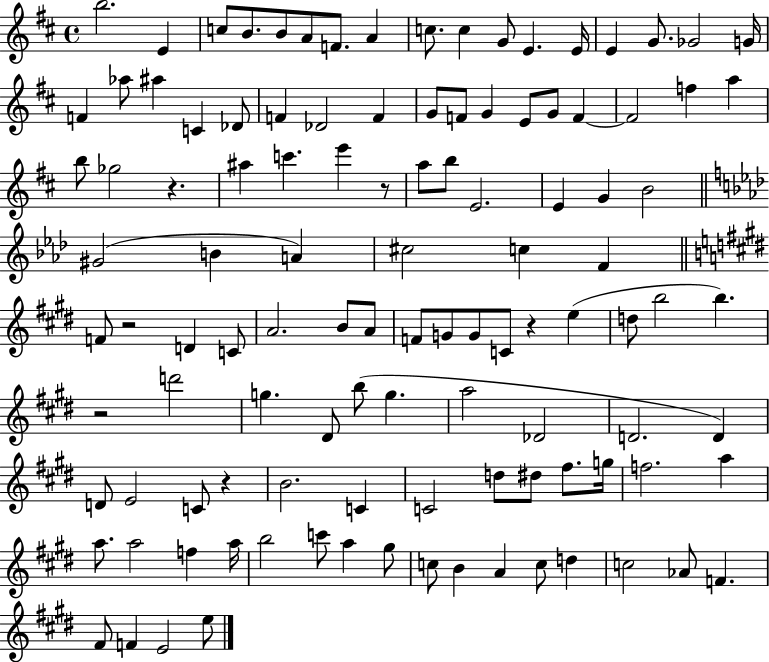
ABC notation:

X:1
T:
M:C
L:1/8
K:D
b6 E2 | =c B3/2 B A =F3/2 A2 | =c3/2 =c2 G E3 E/2 | E2 G3/2 _G4 =G/2 |
=F2 _a ^a2 =C2 _D | =F2 _D4 =F2 | G =F G2 E G =F2- | =F4 =f2 a2 |
b _g4 z3 | ^a2 =c'3 e'2 z | a b E6 | E2 G2 B4 ||
K:Fm
(^G4 =B2 =A2) | ^c4 =c2 F2 ||
K:E
=F z4 =D2 =C | A6 B A | =F =G =G =C z2 (e2 | =d b4 b3) |
z4 =d'4 | =g3 D (b =g3 | a4 _D4 | =D6 =D2) |
=D E4 =C z2 | B6 =C2 | =C4 =d ^d f3/2 =g/2 | =f6 a2 |
a3/2 a4 =f2 a/2 | b4 =c' a2 g | =c B2 A2 =c =d2 | =c4 _A =F3 |
F =F2 E4 e |]